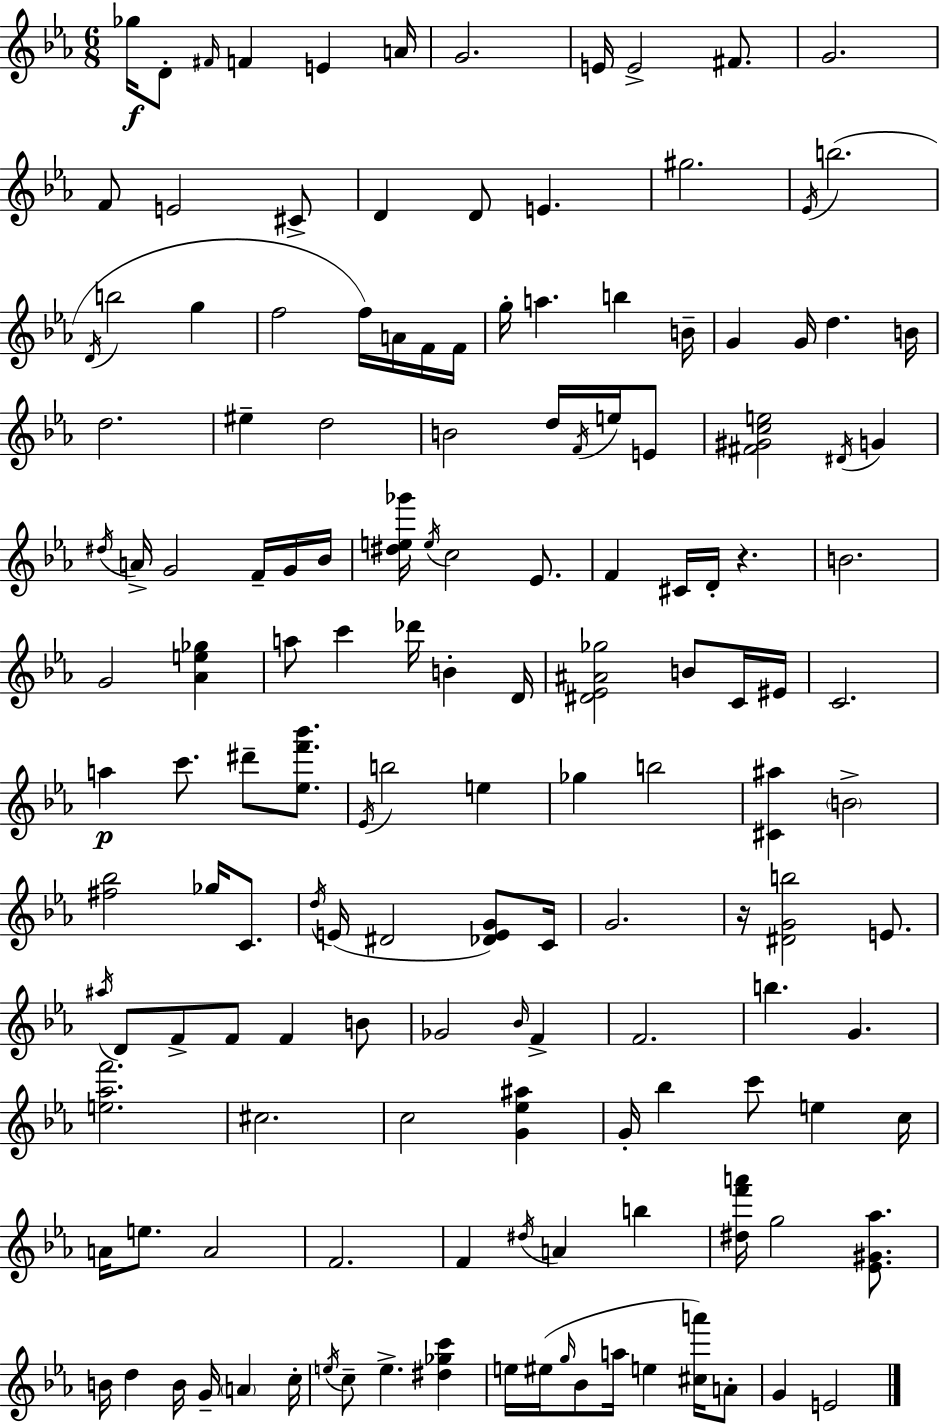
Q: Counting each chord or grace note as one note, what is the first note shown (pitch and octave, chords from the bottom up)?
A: Gb5